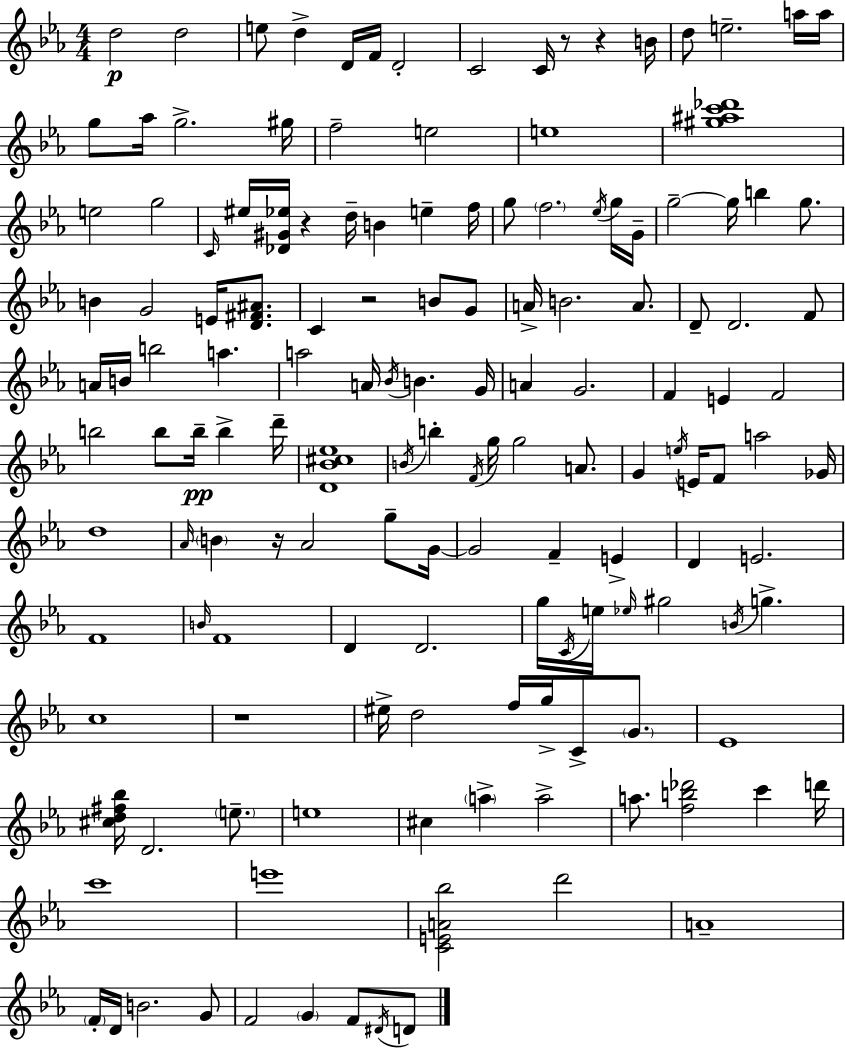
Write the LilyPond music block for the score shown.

{
  \clef treble
  \numericTimeSignature
  \time 4/4
  \key ees \major
  d''2\p d''2 | e''8 d''4-> d'16 f'16 d'2-. | c'2 c'16 r8 r4 b'16 | d''8 e''2.-- a''16 a''16 | \break g''8 aes''16 g''2.-> gis''16 | f''2-- e''2 | e''1 | <gis'' ais'' c''' des'''>1 | \break e''2 g''2 | \grace { c'16 } eis''16 <des' gis' ees''>16 r4 d''16-- b'4 e''4-- f''16 | g''8 \parenthesize f''2. \acciaccatura { ees''16 } g''16 g'16-- | g''2--~ g''16 b''4 g''8. | \break b'4 g'2 e'16 <d' fis' ais'>8. | c'4 r2 b'8 g'8 | a'16-> b'2. a'8. | d'8-- d'2. f'8 | \break a'16 b'16 b''2 a''4. | a''2 a'16 \acciaccatura { bes'16 } b'4. g'16 | a'4 g'2. | f'4 e'4 f'2 | \break b''2 b''8 b''16--\pp b''4-> d'''16-- | <d' bes' cis'' ees''>1 | \acciaccatura { b'16 } b''4-. \acciaccatura { f'16 } g''16 g''2 a'8. | g'4 \acciaccatura { e''16 } e'16 f'8 a''2 ges'16 | \break d''1 | \grace { aes'16 } \parenthesize b'4 r16 aes'2 g''8-- g'16~ | g'2 f'4-- e'4-> | d'4 e'2. | \break f'1 | \grace { b'16 } f'1 | d'4 d'2. | g''16 \acciaccatura { c'16 } e''16 \grace { ees''16 } gis''2 \acciaccatura { b'16 } g''4.-> | \break c''1 | r1 | eis''16-> d''2 f''16 g''16-> c'8-> \parenthesize g'8. | ees'1 | \break <cis'' d'' fis'' bes''>16 d'2. \parenthesize e''8.-- | e''1 | cis''4 \parenthesize a''4-> a''2-> | a''8. <f'' b'' des'''>2 c'''4 d'''16 | \break c'''1 | e'''1 | <c' e' a' bes''>2 d'''2 | a'1-- | \break \parenthesize f'16-. d'16 b'2. g'8 | f'2 \parenthesize g'4 f'8 \acciaccatura { dis'16 } d'8 | \bar "|."
}